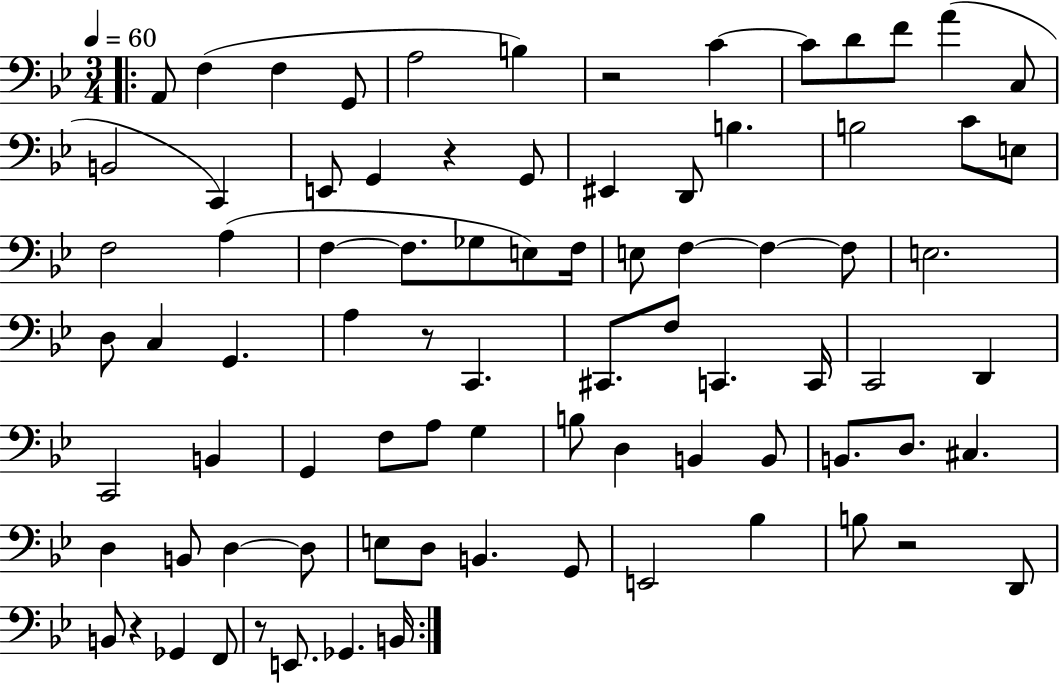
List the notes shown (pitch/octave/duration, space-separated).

A2/e F3/q F3/q G2/e A3/h B3/q R/h C4/q C4/e D4/e F4/e A4/q C3/e B2/h C2/q E2/e G2/q R/q G2/e E#2/q D2/e B3/q. B3/h C4/e E3/e F3/h A3/q F3/q F3/e. Gb3/e E3/e F3/s E3/e F3/q F3/q F3/e E3/h. D3/e C3/q G2/q. A3/q R/e C2/q. C#2/e. F3/e C2/q. C2/s C2/h D2/q C2/h B2/q G2/q F3/e A3/e G3/q B3/e D3/q B2/q B2/e B2/e. D3/e. C#3/q. D3/q B2/e D3/q D3/e E3/e D3/e B2/q. G2/e E2/h Bb3/q B3/e R/h D2/e B2/e R/q Gb2/q F2/e R/e E2/e. Gb2/q. B2/s